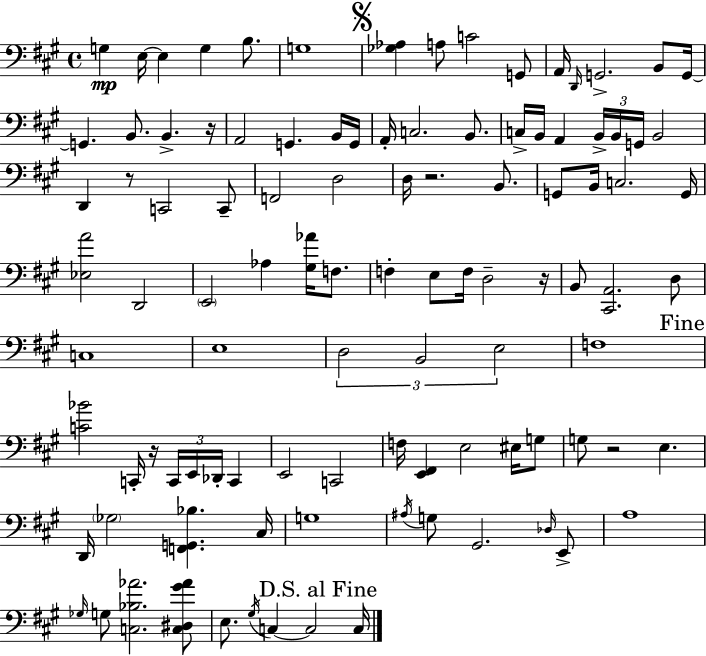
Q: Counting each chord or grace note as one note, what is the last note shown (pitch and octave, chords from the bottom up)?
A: C3